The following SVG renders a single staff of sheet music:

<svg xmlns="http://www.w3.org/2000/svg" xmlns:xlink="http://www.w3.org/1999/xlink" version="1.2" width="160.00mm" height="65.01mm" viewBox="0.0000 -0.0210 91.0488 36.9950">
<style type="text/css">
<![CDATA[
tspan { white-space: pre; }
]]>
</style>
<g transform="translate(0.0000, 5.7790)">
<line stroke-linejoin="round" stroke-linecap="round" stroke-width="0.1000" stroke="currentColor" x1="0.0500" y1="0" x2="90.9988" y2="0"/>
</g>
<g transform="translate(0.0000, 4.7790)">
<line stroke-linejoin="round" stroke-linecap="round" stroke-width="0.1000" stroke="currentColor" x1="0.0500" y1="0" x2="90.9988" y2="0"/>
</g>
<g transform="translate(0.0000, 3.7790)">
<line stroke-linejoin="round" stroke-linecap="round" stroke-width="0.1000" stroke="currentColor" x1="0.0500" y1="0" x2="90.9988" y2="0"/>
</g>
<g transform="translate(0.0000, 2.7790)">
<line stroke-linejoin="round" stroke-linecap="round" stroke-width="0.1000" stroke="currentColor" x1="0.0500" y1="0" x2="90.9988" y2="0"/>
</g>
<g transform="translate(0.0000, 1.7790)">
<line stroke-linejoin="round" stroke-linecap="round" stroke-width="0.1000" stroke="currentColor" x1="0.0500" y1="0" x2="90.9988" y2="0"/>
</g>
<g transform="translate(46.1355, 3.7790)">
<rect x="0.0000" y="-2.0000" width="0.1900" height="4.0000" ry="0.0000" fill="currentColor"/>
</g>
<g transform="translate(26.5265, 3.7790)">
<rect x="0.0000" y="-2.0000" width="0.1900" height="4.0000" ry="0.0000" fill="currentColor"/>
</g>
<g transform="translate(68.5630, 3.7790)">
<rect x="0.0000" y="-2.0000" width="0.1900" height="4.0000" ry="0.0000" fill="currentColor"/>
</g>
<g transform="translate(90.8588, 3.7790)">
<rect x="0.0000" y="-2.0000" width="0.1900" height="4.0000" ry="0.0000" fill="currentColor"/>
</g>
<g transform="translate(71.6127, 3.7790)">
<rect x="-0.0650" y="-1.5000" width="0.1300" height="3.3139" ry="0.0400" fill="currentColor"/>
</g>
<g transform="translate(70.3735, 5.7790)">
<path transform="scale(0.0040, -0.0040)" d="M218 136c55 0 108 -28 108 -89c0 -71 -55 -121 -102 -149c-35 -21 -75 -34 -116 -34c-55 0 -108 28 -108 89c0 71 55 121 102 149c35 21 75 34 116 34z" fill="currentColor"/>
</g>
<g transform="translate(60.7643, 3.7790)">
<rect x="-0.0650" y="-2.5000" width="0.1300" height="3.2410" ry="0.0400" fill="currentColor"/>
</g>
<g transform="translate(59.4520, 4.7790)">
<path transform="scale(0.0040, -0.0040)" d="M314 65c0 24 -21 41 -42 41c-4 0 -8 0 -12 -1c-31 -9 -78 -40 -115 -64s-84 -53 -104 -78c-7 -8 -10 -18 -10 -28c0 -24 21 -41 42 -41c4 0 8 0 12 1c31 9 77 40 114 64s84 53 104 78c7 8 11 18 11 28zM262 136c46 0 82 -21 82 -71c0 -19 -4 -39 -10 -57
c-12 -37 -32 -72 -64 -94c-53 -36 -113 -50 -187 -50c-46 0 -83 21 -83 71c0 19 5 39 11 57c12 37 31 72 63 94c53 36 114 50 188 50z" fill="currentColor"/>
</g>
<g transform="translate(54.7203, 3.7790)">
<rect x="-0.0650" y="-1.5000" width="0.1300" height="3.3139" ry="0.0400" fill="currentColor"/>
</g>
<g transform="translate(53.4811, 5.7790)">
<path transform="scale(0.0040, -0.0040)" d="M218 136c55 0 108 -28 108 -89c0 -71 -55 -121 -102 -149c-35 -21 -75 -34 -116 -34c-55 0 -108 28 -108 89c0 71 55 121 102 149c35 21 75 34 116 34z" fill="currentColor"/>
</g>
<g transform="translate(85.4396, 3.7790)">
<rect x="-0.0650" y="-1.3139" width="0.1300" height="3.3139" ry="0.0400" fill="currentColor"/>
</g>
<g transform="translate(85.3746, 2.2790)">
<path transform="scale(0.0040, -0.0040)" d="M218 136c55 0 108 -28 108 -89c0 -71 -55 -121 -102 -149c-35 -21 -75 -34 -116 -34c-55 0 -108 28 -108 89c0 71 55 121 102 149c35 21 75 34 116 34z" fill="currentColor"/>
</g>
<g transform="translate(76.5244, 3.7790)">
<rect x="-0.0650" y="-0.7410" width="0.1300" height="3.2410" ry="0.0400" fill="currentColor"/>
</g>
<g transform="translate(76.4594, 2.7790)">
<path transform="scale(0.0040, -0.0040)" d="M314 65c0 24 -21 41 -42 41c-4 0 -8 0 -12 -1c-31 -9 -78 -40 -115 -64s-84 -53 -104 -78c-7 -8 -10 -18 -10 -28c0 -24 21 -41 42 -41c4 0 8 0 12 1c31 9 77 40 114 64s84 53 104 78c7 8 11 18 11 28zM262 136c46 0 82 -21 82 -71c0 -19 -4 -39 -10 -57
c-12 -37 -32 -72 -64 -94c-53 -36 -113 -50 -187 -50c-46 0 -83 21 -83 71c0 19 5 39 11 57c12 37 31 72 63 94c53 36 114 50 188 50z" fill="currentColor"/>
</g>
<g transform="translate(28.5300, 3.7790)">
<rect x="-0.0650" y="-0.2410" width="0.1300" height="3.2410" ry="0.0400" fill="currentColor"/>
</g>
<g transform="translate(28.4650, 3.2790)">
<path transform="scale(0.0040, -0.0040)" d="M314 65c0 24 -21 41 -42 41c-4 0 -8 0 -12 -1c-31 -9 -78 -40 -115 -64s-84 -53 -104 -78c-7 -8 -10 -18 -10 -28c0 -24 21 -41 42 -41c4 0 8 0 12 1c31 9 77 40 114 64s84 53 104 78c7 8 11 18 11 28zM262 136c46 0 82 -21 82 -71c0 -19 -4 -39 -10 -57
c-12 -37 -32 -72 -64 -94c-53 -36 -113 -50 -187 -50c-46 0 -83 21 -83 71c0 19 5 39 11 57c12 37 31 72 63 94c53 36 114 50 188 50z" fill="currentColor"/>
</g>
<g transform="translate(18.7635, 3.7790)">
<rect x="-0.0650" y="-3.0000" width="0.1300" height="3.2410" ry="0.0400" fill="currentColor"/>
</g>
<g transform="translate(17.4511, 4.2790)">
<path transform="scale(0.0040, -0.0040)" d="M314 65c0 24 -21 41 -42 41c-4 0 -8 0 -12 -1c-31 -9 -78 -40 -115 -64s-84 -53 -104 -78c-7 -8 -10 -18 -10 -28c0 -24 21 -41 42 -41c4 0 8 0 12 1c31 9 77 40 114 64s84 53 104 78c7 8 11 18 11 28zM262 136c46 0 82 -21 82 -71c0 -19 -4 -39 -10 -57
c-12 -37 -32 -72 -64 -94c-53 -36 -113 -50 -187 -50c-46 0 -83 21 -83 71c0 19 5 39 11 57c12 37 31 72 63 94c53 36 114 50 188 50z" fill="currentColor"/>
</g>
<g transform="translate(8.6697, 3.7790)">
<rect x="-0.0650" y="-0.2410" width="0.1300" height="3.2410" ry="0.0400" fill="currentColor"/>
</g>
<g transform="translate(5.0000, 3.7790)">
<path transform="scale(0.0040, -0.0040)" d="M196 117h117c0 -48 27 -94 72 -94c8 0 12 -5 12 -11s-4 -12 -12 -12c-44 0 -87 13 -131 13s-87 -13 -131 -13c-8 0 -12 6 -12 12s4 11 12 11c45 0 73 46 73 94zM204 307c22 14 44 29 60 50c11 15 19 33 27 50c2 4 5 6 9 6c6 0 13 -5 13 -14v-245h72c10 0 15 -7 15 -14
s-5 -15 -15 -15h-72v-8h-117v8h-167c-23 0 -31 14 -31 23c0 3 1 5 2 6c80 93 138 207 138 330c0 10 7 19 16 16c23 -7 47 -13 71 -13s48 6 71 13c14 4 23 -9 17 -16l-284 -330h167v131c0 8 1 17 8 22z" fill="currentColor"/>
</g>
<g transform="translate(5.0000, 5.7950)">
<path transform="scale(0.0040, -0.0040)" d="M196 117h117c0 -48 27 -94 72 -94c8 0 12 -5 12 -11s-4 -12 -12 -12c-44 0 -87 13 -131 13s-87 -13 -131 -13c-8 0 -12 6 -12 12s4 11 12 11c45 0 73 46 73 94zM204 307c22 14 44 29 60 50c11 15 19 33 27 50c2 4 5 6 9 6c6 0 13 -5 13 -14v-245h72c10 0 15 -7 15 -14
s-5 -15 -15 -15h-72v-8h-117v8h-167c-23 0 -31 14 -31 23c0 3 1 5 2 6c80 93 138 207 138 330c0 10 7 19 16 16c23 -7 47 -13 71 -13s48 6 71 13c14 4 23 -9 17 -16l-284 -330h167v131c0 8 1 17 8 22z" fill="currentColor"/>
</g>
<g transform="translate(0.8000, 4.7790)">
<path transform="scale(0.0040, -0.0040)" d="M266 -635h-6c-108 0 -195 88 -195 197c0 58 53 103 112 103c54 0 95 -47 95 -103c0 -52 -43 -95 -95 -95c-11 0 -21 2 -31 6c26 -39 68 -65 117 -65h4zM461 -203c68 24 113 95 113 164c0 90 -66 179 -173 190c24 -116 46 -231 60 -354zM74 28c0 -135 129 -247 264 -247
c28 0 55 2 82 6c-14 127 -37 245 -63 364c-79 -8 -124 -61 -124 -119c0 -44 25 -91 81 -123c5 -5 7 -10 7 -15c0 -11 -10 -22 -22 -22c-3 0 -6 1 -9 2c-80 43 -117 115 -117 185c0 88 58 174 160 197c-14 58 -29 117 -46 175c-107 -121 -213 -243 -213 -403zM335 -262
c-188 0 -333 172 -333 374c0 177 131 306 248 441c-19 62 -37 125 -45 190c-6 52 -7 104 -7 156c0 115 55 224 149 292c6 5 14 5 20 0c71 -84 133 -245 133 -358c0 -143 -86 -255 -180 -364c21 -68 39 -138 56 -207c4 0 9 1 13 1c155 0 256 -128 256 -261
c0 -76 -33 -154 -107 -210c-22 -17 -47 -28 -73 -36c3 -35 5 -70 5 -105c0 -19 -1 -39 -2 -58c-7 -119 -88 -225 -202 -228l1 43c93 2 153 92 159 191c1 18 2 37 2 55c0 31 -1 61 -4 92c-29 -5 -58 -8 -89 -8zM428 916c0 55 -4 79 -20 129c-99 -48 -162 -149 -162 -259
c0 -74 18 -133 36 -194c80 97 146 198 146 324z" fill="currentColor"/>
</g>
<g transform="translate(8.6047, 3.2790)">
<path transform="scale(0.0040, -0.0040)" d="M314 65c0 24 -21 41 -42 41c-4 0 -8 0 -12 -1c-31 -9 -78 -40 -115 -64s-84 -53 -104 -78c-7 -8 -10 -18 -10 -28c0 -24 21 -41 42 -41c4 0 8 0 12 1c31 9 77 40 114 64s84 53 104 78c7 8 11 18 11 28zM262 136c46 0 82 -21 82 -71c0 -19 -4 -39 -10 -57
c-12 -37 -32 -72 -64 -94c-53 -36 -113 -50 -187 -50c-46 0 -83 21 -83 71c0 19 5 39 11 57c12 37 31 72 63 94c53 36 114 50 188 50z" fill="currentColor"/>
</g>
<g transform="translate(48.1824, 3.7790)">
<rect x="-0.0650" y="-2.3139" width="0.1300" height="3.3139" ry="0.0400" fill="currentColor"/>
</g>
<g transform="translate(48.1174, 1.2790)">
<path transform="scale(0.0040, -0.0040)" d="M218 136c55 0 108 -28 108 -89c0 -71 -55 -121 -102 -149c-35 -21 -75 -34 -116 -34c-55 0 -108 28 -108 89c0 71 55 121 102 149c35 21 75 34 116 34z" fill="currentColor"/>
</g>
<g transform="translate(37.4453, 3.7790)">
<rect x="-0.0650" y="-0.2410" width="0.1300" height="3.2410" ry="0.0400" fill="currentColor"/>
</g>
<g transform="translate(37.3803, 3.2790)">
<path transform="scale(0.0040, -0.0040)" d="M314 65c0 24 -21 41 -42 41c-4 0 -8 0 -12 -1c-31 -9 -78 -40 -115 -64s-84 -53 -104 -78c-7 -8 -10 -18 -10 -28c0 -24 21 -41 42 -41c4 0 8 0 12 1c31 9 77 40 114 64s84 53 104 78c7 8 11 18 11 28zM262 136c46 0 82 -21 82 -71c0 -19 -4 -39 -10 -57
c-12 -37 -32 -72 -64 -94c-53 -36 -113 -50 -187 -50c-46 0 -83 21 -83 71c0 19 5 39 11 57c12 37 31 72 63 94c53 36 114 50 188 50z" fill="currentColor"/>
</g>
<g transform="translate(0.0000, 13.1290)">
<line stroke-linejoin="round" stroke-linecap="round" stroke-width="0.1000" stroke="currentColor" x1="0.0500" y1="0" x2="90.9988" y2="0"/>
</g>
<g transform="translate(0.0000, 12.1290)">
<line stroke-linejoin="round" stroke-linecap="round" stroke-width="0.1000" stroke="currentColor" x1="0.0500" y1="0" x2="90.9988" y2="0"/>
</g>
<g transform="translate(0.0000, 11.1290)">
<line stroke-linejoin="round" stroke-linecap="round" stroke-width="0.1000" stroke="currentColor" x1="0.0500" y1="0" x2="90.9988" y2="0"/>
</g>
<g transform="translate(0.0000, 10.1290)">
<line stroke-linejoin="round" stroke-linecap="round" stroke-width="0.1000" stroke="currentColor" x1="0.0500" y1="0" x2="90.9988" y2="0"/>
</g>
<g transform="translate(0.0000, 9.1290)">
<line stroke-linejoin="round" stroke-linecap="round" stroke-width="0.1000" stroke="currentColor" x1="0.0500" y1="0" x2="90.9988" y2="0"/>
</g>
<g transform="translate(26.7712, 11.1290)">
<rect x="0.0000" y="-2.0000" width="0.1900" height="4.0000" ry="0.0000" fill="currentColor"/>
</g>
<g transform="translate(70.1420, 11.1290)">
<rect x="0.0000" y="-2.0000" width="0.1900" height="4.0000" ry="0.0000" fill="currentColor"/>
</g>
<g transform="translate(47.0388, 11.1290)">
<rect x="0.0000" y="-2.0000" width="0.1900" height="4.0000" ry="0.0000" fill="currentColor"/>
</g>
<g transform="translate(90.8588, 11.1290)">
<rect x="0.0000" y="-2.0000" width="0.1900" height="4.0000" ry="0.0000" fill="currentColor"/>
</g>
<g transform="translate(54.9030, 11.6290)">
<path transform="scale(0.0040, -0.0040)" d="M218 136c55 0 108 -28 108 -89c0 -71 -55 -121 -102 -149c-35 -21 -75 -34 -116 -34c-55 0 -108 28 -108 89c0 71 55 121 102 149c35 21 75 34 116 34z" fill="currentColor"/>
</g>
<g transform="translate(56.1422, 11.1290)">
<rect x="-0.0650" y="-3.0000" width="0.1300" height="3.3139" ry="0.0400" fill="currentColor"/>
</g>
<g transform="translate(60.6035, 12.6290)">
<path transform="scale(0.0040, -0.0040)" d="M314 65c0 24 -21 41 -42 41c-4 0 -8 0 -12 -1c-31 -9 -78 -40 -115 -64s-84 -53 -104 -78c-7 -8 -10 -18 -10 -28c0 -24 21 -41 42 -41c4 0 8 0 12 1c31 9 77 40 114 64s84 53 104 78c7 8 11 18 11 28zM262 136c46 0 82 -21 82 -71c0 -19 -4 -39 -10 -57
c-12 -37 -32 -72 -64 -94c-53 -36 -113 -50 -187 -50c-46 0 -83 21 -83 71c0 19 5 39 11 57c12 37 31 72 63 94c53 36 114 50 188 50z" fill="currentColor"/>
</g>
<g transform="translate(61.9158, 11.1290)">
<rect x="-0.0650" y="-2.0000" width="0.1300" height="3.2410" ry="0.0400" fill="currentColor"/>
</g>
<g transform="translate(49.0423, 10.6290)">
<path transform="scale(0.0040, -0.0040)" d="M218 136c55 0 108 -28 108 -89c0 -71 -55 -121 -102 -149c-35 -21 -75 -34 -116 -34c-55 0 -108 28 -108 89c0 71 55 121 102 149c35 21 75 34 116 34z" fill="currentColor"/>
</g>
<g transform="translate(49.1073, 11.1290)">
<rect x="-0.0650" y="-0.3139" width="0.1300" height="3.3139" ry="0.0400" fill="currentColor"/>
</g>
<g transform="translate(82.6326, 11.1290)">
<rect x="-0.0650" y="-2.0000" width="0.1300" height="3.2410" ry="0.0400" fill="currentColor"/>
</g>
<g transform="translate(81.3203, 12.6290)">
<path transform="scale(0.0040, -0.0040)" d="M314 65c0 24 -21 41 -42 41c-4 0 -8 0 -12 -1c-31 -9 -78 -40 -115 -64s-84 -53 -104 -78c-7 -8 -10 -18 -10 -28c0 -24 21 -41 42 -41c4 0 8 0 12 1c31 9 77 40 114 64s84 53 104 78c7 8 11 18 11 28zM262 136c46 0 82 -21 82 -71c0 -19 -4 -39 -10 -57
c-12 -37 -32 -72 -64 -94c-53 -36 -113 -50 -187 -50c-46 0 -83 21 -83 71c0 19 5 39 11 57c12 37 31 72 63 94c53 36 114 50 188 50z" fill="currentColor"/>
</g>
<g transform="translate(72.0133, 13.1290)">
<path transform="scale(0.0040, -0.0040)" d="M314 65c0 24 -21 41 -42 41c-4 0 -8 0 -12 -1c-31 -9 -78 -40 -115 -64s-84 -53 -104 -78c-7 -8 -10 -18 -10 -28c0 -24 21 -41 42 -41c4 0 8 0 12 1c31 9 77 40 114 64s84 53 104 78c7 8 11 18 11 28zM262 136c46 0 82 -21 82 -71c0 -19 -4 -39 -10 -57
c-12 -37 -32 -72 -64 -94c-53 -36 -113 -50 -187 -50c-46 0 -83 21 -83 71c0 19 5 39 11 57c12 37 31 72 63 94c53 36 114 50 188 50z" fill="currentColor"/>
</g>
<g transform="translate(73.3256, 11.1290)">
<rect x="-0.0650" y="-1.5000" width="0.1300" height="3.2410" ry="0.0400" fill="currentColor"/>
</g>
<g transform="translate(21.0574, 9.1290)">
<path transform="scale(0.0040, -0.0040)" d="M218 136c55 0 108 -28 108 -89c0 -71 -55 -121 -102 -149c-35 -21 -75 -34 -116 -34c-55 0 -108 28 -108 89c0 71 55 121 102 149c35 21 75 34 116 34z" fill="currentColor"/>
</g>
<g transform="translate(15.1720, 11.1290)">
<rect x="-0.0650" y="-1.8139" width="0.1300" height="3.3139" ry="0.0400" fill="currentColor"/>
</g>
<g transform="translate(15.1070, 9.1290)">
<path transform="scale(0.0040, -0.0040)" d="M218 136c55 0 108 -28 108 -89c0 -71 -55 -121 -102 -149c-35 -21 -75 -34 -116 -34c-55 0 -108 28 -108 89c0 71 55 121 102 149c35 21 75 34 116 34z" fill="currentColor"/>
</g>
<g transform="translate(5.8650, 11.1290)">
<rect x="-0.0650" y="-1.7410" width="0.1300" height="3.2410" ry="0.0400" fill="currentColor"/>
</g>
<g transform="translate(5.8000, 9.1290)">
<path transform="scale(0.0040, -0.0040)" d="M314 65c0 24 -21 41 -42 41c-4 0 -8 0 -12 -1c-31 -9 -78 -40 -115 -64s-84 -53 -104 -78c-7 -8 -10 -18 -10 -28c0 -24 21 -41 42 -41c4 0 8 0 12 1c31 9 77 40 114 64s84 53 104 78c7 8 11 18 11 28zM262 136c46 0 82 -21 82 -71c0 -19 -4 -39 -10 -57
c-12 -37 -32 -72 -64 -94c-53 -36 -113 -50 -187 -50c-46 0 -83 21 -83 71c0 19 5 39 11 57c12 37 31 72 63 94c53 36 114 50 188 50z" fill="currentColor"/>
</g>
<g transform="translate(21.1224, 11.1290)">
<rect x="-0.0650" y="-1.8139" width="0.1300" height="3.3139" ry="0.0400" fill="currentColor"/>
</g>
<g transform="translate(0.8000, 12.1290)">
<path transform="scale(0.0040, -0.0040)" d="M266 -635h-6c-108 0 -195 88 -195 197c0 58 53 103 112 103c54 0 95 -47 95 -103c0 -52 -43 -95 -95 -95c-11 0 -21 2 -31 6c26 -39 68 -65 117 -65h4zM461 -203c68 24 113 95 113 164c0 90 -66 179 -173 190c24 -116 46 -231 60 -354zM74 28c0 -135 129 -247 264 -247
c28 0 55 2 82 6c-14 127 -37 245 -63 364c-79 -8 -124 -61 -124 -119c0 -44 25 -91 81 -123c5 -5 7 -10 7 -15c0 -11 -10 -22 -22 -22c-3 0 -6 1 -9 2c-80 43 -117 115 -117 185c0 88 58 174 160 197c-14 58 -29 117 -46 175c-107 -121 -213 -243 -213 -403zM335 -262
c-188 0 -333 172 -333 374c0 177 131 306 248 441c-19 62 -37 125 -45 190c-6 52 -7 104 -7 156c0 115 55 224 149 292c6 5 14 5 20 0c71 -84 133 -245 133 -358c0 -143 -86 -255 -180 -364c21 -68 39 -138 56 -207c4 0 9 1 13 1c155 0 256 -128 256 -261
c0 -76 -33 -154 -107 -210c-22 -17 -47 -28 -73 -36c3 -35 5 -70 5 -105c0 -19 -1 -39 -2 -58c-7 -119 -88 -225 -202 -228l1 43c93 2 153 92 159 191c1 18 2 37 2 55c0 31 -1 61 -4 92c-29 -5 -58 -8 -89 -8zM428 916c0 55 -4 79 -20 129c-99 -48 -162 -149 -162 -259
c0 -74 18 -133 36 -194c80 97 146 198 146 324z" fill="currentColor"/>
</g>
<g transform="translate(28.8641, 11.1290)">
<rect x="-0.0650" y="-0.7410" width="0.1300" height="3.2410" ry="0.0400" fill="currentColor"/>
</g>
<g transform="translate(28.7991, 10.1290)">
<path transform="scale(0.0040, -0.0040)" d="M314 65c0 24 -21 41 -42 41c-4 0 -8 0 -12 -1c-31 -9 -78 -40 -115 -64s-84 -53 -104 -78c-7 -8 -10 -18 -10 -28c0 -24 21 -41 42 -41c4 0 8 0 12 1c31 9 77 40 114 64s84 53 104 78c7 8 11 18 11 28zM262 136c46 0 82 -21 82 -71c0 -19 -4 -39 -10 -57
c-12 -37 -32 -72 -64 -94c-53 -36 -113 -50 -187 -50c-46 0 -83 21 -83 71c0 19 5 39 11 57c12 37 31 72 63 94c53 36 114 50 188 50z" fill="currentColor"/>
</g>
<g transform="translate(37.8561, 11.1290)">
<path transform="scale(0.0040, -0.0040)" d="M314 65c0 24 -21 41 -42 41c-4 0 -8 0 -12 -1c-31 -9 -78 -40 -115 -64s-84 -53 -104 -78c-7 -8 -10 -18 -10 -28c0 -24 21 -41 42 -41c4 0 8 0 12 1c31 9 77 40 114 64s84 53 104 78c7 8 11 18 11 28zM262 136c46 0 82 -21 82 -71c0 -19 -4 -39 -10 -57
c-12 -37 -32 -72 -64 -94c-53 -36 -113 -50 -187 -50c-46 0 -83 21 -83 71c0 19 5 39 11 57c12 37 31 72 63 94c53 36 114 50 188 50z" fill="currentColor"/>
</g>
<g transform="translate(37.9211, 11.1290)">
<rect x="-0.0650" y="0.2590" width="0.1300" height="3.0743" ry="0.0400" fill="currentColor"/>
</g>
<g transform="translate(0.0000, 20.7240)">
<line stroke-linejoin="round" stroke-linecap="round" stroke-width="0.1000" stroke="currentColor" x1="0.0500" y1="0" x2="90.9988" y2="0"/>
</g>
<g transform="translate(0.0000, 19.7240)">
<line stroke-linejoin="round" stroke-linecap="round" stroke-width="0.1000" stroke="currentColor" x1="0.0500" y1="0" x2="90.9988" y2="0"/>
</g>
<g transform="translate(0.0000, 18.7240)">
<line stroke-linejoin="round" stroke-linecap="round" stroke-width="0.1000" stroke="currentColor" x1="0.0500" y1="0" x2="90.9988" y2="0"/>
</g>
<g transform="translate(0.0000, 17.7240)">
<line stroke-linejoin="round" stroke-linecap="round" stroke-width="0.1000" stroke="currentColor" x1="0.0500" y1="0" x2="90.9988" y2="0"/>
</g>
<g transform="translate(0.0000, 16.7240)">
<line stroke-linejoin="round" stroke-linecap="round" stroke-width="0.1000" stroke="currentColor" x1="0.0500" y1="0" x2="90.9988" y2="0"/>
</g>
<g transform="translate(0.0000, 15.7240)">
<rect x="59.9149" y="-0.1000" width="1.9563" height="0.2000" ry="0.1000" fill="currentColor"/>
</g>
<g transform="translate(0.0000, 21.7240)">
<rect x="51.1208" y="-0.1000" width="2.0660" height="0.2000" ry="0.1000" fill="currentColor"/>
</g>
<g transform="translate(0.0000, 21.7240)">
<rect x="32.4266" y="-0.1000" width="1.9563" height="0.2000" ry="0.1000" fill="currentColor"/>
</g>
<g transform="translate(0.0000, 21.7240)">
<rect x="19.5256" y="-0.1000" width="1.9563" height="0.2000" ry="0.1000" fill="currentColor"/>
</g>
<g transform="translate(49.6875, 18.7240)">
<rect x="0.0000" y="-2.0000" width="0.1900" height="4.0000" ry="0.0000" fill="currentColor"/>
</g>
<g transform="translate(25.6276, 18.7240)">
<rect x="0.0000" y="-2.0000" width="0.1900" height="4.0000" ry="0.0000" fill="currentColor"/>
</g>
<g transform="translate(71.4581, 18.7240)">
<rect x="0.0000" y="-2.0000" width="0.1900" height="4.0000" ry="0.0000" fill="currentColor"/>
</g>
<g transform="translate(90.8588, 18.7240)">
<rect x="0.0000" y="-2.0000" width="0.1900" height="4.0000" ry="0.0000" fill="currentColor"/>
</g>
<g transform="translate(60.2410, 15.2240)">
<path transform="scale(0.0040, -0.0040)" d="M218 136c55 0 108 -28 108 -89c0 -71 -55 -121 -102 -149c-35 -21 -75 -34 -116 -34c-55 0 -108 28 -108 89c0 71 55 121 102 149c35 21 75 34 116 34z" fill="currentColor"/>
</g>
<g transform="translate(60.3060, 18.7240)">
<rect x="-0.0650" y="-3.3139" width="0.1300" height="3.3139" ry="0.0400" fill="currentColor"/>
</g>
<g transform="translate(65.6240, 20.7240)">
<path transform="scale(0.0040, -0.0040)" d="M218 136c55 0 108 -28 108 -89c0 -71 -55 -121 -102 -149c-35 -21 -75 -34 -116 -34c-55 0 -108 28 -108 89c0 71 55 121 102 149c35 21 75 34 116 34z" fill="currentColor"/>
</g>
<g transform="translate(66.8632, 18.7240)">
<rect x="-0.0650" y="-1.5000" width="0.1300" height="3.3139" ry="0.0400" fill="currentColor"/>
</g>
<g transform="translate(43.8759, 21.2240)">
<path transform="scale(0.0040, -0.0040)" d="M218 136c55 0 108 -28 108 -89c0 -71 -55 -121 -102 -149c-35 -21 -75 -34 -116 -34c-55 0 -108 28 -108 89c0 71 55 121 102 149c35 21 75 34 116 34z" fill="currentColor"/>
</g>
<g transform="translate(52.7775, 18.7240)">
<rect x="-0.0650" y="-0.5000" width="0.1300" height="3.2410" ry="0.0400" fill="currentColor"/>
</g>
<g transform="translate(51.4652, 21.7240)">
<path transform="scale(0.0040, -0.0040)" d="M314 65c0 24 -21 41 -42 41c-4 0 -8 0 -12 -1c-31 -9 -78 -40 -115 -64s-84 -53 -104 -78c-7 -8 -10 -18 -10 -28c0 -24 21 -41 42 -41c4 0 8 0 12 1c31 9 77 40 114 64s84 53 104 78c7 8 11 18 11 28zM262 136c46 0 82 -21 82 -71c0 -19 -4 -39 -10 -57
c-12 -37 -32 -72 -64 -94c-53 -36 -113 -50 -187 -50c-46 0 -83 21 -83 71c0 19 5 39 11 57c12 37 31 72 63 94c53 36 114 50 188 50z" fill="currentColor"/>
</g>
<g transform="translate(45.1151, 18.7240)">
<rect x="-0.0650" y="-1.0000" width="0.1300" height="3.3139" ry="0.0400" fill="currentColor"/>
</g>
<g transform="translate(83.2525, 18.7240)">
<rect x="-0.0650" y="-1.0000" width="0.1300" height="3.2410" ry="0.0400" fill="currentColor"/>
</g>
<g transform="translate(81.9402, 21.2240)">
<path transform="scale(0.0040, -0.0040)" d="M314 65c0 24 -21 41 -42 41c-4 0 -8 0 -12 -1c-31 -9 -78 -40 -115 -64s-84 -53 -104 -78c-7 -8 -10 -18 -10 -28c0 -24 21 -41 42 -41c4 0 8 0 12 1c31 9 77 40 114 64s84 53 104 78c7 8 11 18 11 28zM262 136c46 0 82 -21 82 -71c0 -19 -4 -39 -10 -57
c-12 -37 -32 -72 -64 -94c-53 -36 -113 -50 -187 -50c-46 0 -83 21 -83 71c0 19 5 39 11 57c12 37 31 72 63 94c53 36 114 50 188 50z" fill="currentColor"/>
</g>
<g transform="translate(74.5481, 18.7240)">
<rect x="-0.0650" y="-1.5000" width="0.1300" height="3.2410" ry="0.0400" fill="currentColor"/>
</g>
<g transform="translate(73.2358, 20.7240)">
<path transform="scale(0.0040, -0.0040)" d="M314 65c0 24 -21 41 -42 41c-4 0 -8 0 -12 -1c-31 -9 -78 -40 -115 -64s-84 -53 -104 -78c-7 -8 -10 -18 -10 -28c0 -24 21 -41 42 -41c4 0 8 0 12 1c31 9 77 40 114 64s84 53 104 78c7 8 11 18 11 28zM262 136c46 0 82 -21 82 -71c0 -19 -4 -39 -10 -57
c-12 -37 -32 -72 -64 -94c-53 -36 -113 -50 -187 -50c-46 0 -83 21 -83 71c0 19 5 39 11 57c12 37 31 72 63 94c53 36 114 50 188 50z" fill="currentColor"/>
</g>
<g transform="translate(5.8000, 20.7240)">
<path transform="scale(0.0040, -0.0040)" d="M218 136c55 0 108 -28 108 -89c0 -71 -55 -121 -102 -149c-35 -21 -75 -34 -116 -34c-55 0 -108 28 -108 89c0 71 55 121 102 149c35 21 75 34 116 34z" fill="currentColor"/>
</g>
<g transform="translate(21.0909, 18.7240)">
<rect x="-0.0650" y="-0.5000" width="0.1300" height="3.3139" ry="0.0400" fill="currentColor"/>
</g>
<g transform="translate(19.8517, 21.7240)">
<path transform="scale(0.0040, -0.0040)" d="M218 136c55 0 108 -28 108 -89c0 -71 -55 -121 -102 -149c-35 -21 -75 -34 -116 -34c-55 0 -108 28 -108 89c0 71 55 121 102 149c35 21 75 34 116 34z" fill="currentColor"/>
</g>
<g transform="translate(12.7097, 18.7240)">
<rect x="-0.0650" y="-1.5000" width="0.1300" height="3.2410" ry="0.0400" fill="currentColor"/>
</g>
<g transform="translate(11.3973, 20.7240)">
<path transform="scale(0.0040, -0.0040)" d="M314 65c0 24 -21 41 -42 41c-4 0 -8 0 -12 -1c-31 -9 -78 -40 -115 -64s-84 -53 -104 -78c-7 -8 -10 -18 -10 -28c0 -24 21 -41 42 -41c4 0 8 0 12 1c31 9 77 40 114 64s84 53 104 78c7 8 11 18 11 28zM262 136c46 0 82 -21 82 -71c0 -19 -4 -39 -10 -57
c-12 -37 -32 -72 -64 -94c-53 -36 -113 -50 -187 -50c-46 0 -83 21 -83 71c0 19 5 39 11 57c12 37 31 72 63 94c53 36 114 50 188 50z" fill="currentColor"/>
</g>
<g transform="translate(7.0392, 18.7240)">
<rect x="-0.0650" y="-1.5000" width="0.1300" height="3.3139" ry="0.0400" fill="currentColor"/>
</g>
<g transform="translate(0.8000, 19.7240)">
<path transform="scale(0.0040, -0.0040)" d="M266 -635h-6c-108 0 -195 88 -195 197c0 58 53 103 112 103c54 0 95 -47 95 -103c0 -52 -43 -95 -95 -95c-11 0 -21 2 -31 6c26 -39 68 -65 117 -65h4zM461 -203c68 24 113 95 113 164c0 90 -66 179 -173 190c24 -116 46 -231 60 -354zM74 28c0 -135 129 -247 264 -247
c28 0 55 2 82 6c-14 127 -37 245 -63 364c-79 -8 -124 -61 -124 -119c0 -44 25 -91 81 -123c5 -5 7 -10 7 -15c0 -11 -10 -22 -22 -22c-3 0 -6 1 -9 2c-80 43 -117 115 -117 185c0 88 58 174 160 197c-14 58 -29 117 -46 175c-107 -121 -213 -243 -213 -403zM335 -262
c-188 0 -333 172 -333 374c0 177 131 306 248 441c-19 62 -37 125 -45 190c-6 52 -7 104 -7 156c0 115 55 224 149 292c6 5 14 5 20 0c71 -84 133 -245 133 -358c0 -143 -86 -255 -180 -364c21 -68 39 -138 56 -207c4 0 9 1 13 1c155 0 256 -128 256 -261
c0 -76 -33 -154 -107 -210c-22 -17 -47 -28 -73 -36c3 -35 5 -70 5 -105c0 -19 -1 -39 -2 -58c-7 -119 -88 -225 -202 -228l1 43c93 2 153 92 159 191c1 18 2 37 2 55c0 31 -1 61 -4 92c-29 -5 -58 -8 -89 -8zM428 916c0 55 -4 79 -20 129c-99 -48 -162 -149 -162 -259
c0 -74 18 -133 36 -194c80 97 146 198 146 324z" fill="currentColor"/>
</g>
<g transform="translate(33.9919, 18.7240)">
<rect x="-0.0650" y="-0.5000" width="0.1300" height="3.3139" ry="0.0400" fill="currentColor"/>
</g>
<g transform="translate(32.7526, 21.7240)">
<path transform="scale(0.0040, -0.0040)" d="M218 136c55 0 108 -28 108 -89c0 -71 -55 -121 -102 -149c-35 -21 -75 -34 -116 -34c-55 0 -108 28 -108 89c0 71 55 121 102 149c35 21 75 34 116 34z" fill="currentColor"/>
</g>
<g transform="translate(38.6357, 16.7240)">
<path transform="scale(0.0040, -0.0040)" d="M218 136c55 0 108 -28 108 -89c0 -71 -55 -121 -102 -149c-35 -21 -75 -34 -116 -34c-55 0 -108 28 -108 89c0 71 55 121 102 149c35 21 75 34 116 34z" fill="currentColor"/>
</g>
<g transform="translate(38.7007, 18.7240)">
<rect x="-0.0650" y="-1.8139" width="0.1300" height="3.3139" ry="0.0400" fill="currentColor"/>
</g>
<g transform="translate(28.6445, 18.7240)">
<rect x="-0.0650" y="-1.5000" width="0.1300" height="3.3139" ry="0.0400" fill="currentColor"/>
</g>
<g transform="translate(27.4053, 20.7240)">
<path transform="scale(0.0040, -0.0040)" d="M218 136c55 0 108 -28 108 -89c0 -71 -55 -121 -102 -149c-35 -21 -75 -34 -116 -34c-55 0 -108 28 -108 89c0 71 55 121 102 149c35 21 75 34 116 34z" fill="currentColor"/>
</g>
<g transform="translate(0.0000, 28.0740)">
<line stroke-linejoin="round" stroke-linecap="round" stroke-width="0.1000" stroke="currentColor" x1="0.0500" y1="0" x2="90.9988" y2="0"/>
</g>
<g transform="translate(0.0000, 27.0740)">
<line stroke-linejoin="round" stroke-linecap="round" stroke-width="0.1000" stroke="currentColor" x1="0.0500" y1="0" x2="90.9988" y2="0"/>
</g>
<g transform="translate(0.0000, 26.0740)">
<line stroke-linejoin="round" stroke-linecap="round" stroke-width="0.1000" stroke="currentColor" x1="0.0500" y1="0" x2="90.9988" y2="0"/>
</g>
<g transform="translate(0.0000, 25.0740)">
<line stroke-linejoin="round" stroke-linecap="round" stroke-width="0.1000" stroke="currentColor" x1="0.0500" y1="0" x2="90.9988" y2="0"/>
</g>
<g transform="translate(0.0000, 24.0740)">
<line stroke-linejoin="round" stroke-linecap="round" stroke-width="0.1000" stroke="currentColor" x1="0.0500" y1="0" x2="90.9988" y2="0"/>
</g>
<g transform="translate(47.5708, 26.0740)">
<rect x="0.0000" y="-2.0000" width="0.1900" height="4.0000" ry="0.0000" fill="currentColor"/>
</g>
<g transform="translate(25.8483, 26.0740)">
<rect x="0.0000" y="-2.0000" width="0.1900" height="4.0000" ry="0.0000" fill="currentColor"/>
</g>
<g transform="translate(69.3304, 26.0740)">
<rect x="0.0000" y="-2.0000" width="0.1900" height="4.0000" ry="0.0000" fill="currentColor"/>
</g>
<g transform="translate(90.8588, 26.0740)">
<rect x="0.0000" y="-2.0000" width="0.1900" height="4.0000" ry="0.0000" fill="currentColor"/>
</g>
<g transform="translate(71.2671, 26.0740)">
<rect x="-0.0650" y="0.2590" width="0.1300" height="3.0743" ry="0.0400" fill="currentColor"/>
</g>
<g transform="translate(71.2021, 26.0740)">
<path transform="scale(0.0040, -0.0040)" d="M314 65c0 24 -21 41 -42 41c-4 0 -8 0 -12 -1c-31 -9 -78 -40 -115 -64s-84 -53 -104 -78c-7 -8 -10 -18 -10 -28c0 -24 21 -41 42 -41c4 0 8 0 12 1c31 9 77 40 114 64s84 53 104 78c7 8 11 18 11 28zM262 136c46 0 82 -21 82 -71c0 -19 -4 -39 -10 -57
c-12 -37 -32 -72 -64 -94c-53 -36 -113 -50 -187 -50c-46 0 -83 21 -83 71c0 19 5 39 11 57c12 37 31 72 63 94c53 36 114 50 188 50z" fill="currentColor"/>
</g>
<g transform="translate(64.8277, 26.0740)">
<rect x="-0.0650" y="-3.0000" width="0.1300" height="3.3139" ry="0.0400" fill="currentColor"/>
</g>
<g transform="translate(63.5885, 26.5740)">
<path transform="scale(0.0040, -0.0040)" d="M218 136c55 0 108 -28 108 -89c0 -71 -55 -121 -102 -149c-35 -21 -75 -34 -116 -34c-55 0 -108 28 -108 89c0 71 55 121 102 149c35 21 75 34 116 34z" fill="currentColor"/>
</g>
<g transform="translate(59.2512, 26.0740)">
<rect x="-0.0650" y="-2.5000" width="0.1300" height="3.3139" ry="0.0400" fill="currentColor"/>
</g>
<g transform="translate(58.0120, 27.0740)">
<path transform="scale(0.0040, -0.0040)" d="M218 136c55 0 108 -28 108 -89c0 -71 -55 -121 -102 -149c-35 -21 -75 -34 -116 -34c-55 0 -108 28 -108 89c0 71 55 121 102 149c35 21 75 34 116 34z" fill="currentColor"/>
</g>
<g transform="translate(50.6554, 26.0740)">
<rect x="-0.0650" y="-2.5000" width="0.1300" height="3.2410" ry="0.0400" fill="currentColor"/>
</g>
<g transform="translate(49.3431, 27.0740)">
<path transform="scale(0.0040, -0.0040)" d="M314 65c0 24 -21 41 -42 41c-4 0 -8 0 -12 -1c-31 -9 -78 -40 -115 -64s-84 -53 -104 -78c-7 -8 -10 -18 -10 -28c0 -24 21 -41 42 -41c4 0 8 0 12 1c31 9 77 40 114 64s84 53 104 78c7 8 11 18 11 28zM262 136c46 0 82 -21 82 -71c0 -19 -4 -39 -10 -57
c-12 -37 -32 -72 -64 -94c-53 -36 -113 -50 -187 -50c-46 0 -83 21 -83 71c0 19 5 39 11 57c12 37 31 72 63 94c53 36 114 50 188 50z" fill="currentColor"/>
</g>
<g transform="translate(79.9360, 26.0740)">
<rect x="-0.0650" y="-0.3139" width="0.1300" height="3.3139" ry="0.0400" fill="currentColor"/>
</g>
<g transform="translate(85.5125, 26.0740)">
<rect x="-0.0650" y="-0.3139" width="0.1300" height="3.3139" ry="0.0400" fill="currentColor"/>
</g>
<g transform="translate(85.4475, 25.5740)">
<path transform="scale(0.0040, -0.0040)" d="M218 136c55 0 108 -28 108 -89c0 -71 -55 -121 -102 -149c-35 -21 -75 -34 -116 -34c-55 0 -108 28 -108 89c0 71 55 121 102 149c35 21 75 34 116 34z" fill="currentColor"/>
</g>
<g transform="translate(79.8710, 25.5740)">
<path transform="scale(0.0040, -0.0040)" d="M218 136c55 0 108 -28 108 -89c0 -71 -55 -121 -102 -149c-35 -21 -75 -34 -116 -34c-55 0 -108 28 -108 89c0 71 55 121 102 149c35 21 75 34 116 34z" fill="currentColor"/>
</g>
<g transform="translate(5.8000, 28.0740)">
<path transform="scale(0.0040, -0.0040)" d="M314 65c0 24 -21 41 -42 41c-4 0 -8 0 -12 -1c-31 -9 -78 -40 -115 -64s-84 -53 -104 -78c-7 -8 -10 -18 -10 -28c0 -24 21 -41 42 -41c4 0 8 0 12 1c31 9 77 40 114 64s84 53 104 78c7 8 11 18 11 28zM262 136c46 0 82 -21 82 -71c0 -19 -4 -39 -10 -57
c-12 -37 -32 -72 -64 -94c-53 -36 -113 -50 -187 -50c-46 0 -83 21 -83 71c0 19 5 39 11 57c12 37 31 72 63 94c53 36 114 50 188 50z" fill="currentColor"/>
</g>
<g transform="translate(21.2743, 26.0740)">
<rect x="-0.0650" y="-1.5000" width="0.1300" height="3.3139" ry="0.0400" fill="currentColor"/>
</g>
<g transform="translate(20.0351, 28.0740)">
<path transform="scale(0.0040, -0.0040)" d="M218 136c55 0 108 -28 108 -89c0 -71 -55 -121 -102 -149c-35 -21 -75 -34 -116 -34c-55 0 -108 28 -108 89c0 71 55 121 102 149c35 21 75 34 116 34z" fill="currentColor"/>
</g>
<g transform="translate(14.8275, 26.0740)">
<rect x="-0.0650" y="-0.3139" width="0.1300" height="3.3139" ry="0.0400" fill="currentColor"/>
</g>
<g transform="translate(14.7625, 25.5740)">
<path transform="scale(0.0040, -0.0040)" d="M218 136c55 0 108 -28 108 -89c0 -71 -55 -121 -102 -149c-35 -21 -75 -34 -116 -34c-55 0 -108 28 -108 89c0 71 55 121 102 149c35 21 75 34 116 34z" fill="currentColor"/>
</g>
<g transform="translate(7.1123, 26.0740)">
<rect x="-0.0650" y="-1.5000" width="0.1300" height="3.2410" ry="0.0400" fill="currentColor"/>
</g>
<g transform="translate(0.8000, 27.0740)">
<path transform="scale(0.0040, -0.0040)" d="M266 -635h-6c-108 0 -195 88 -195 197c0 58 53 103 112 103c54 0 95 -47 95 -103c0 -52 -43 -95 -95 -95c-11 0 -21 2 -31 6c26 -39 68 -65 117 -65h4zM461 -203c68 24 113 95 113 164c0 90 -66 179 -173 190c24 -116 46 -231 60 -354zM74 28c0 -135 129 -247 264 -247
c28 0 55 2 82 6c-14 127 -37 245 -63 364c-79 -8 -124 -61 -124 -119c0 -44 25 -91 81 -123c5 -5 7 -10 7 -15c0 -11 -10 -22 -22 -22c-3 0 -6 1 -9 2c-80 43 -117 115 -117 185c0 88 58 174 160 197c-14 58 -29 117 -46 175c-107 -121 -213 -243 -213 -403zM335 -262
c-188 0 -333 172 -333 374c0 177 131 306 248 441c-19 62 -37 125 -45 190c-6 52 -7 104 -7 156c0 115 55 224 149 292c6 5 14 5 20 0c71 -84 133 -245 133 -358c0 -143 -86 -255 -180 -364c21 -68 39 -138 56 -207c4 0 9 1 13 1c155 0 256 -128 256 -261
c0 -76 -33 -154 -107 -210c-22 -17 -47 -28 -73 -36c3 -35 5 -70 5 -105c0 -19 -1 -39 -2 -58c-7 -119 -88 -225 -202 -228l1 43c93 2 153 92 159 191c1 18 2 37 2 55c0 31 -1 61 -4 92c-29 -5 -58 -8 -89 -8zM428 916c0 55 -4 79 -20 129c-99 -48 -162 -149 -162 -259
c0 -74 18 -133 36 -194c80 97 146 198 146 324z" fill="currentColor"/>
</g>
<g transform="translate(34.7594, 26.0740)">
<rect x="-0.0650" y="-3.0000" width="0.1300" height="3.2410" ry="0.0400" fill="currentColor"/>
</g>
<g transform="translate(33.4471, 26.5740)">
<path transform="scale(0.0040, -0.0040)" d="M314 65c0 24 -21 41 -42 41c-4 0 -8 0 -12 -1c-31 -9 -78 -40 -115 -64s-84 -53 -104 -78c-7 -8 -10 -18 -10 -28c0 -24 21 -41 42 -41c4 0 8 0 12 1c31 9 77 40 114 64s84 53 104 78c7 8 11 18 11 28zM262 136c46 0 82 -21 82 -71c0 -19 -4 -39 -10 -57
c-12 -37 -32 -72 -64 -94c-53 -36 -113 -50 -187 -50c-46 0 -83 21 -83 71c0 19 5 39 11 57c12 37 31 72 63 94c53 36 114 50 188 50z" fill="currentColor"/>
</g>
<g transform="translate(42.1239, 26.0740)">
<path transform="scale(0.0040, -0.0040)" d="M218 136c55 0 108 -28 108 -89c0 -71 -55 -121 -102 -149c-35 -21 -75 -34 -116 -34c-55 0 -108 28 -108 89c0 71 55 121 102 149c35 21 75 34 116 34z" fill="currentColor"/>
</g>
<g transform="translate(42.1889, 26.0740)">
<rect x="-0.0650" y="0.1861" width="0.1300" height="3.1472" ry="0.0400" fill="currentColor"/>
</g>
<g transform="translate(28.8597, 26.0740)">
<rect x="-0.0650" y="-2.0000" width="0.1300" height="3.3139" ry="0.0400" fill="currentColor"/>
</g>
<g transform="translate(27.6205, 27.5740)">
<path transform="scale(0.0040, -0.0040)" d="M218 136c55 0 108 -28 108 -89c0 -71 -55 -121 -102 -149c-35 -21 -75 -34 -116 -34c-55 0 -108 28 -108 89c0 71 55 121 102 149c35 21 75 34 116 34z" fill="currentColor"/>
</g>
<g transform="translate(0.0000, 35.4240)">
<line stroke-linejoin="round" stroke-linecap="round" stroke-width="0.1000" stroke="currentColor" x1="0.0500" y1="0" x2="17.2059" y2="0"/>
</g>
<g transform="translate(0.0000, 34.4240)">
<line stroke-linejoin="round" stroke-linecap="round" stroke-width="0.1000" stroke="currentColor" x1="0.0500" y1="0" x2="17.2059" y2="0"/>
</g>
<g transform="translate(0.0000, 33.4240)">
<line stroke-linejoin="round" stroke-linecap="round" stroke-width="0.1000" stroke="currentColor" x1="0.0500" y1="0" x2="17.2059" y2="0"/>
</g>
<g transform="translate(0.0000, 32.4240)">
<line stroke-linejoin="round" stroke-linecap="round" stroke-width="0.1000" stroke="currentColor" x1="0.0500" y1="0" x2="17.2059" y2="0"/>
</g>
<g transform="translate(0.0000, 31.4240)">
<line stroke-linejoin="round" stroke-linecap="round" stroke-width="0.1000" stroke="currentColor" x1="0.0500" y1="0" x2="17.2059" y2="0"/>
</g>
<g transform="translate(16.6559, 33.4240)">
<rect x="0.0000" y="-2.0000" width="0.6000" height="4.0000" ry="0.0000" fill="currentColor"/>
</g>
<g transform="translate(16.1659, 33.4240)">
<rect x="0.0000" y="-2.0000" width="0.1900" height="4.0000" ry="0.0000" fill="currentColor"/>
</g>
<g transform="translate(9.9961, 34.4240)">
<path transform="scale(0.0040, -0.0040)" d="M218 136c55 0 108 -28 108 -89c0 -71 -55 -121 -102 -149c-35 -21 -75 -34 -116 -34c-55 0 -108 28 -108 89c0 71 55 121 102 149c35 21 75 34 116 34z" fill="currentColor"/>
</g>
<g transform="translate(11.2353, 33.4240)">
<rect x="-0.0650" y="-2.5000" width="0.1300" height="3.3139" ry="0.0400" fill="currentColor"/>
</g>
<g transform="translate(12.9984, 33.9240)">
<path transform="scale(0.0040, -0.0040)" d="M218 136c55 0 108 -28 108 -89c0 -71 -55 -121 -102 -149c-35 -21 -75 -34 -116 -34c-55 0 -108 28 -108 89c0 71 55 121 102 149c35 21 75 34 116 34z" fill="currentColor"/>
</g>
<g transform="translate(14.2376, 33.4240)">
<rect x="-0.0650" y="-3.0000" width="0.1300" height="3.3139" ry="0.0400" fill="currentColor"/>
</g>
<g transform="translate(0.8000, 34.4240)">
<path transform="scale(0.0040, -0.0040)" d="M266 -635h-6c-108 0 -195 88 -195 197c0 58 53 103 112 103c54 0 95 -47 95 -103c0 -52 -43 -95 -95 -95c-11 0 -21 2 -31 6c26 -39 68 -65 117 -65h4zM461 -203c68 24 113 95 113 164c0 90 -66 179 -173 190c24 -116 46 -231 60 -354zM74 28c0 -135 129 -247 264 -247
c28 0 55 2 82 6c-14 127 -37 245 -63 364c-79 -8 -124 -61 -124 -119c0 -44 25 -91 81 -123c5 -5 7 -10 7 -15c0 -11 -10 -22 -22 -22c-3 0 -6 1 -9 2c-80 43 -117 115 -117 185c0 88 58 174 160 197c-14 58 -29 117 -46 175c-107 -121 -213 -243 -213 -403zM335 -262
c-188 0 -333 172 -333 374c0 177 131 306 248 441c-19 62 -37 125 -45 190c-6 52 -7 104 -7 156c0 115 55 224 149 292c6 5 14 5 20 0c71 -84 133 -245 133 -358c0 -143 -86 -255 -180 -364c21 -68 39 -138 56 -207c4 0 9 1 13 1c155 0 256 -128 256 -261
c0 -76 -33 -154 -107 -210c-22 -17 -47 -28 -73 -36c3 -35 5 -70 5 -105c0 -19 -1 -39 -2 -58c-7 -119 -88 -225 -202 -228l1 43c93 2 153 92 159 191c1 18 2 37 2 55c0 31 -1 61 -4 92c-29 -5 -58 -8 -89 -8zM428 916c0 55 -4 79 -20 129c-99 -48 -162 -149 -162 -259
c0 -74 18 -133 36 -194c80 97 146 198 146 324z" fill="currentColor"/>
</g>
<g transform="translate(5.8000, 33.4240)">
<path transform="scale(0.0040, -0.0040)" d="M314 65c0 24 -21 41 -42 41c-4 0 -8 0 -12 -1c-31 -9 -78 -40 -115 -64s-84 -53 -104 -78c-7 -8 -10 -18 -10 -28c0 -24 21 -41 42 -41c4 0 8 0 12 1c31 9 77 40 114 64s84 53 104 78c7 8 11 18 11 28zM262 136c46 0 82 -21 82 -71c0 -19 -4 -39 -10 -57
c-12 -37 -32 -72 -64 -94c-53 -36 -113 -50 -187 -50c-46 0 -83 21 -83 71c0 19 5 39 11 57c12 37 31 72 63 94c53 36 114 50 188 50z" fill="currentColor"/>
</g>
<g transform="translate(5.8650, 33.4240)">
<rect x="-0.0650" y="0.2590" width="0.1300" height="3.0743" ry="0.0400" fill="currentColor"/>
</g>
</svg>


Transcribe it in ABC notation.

X:1
T:
M:4/4
L:1/8
K:C
c4 A4 | c4 c4 | g2 E2 G4 | E2 d4 e2 |
f4 f2 f2 | d4 B4 | c2 A2 F4 | E4 F4 |
E2 E4 C2 | E2 C2 f2 D2 | C4 b2 E2 | E4 D4 |
E4 c2 E2 | F2 A4 B2 | G4 G2 A2 | B4 c2 c2 |
B4 G2 A2 |]